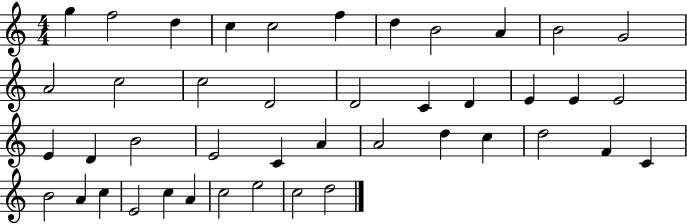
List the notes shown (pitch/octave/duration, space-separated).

G5/q F5/h D5/q C5/q C5/h F5/q D5/q B4/h A4/q B4/h G4/h A4/h C5/h C5/h D4/h D4/h C4/q D4/q E4/q E4/q E4/h E4/q D4/q B4/h E4/h C4/q A4/q A4/h D5/q C5/q D5/h F4/q C4/q B4/h A4/q C5/q E4/h C5/q A4/q C5/h E5/h C5/h D5/h